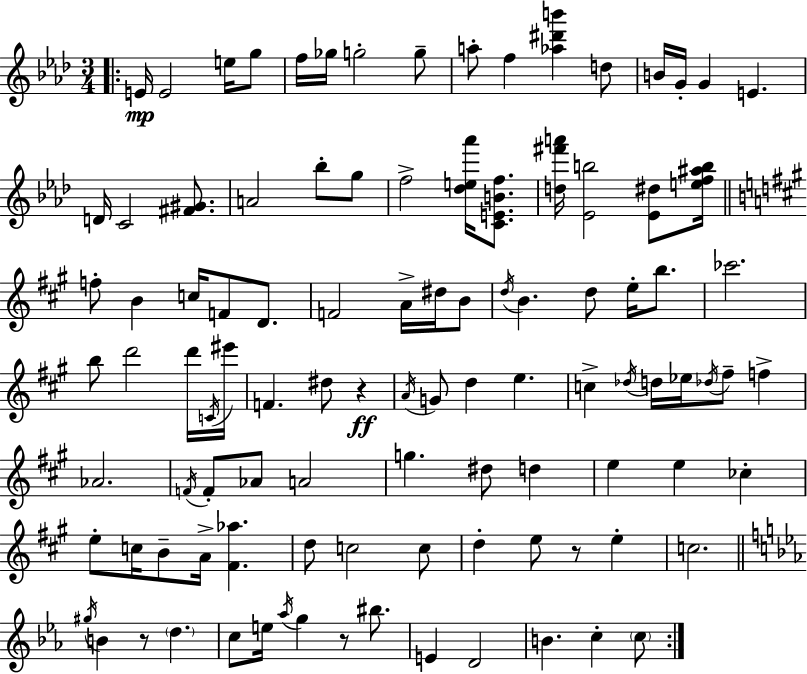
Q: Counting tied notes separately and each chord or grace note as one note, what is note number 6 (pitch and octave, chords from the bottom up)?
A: Gb5